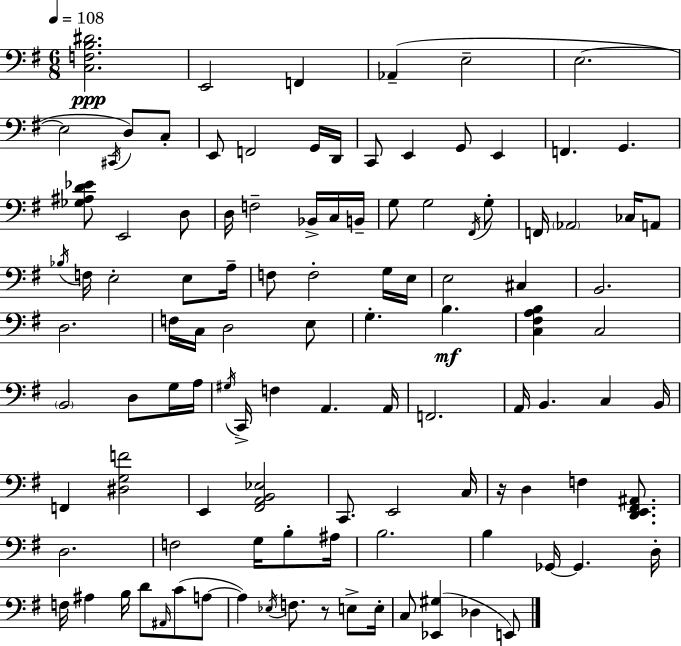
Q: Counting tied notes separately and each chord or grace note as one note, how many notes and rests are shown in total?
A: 109